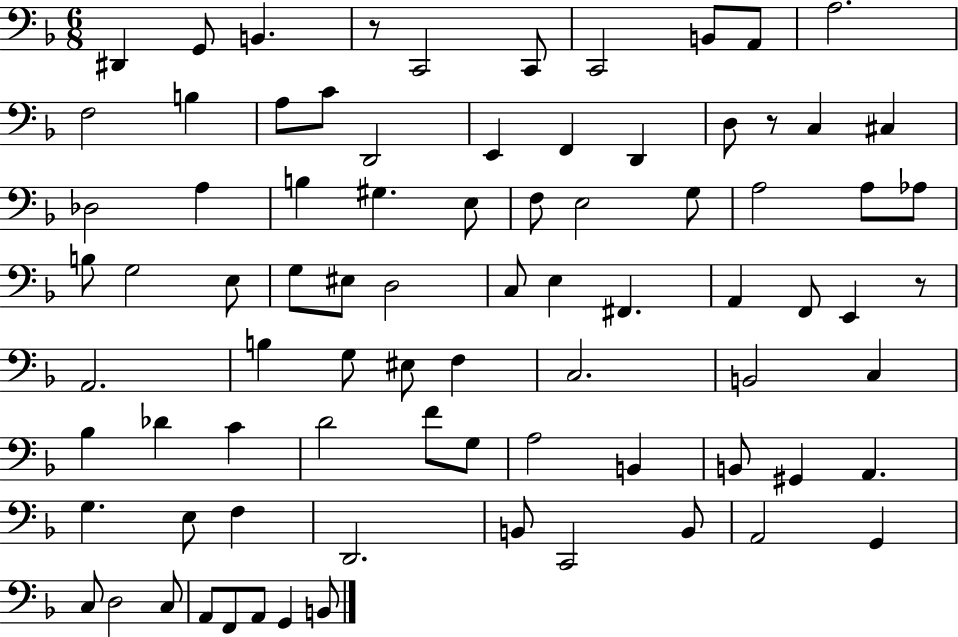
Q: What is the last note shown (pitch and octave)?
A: B2